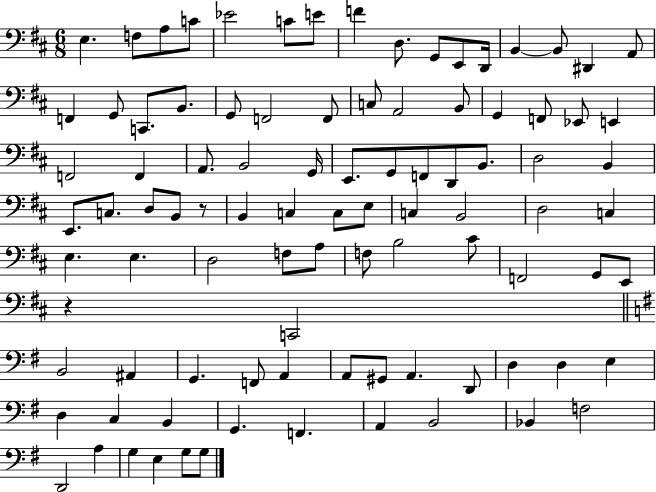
X:1
T:
M:6/8
L:1/8
K:D clef=bass
E,3 =F, A, =C | _E4 =C =E | =F2 D,3/2 G,, E,, D,,/2 | B,,2- B,, ^D,,2 A,, |
=F,,2 G,, =C,,3/2 B,,3/2 | G,, =F,,4 =F,, | =C, A,,4 B,, | G,,2 =F,, _E,, =E,,2 |
=F,,4 =F,,2 | A,,3/2 B,,4 G,,/2 | E,,3/2 G,, =F,, D,, B,,3/2 | D,4 B,,2 |
E,,3/2 =C,3/2 D, B,, z | B,,2 =C,2 =C, E, | =C,2 B,,4 | D,4 =C,2 |
E,3 E,3 | D,4 =F, A, | =F, B,4 C | =F,,4 G,, E,, |
z2 =C,,4 ||
K:Em clef=bass
B,,4 ^A,,2 | G,,3 =F,, A,,2 | A,, ^G,, A,,3 D,, | D,2 D,2 E,2 |
D,2 C,2 B,,2 | G,,3 =F,,3 | A,,2 B,,4 | _B,,2 =F,4 |
D,,4 A,2 | G,2 E,2 G, G, |]